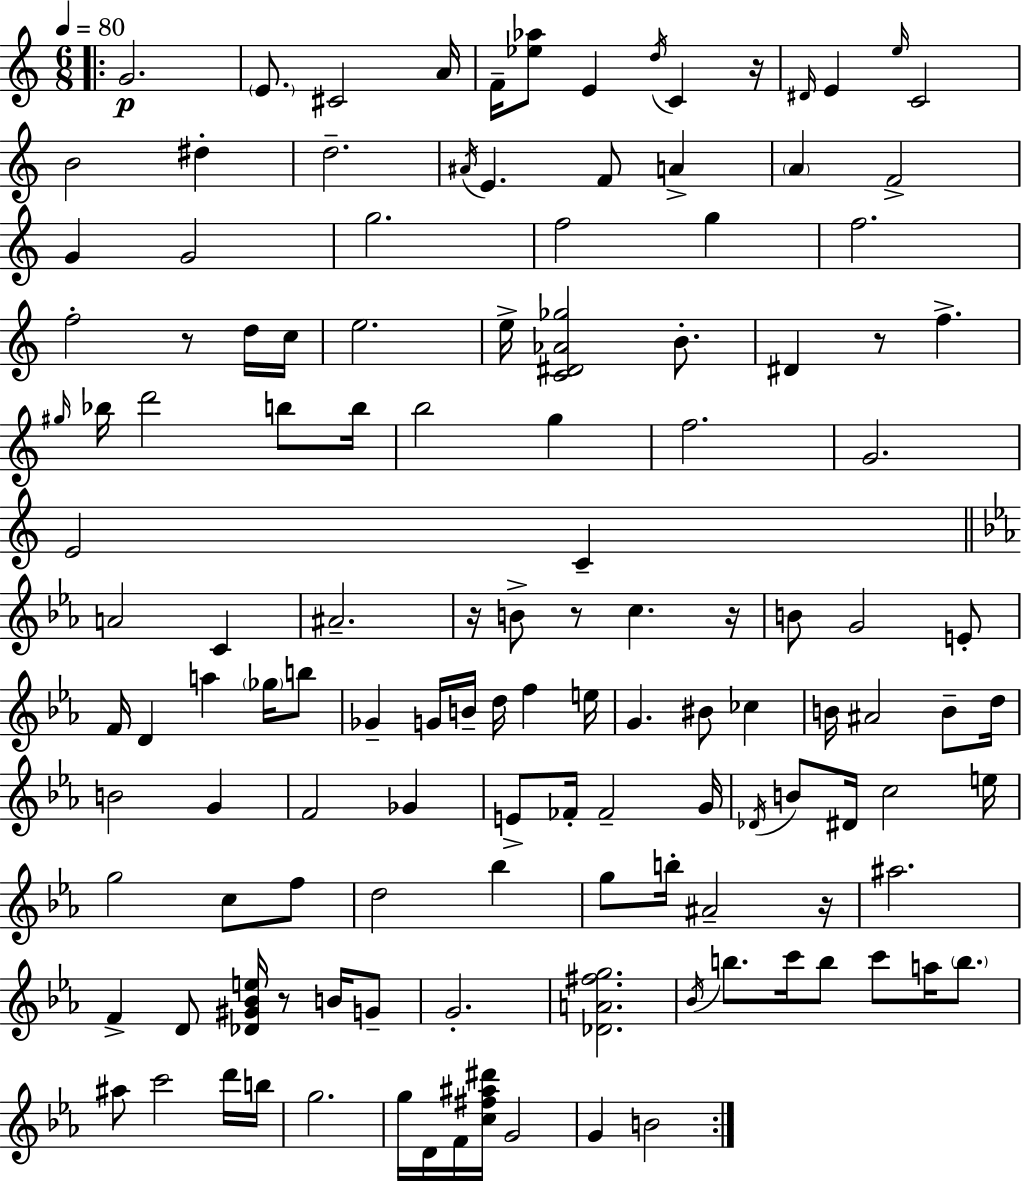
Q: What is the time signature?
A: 6/8